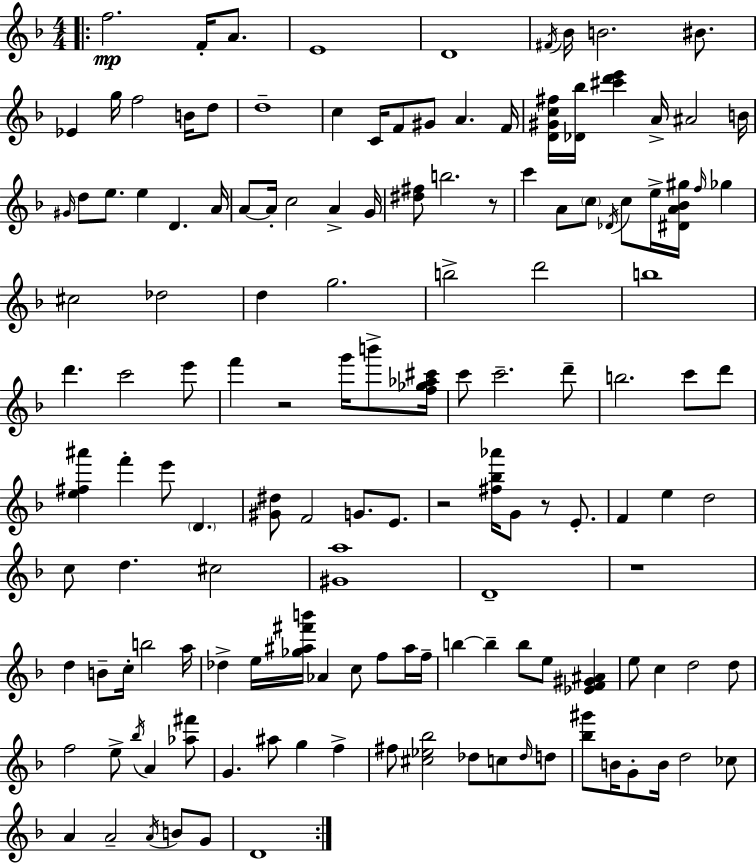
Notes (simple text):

F5/h. F4/s A4/e. E4/w D4/w {F#4/s} Bb4/s B4/h. B#4/e. Eb4/q G5/s F5/h B4/s D5/e D5/w C5/q C4/s F4/e G#4/e A4/q. F4/s [D4,G#4,C5,F#5]/s [Db4,Bb5]/s [C#6,D6,E6]/q A4/s A#4/h B4/s {G#4/s} D5/e E5/e. E5/q D4/q. A4/s A4/e A4/s C5/h A4/q G4/s [D#5,F#5]/e B5/h. R/e C6/q A4/e C5/e {Db4/s} C5/e E5/s [D#4,A4,Bb4,G#5]/s {F5/s} Gb5/q C#5/h Db5/h D5/q G5/h. B5/h D6/h B5/w D6/q. C6/h E6/e F6/q R/h G6/s B6/e [F5,Gb5,Ab5,C#6]/s C6/e C6/h. D6/e B5/h. C6/e D6/e [E5,F#5,A#6]/q F6/q E6/e D4/q. [G#4,D#5]/e F4/h G4/e. E4/e. R/h [F#5,Bb5,Ab6]/s G4/e R/e E4/e. F4/q E5/q D5/h C5/e D5/q. C#5/h [G#4,A5]/w D4/w R/w D5/q B4/e C5/s B5/h A5/s Db5/q E5/s [Gb5,A#5,F#6,B6]/s Ab4/q C5/e F5/e A#5/s F5/s B5/q B5/q B5/e E5/e [Eb4,F4,G#4,A#4]/q E5/e C5/q D5/h D5/e F5/h E5/e {Bb5/s} A4/q [Ab5,F#6]/e G4/q. A#5/e G5/q F5/q F#5/e [C#5,Eb5,Bb5]/h Db5/e C5/e {Db5/s} D5/e [Bb5,G#6]/e B4/s G4/e B4/s D5/h Cb5/e A4/q A4/h {A4/s} B4/e G4/e D4/w